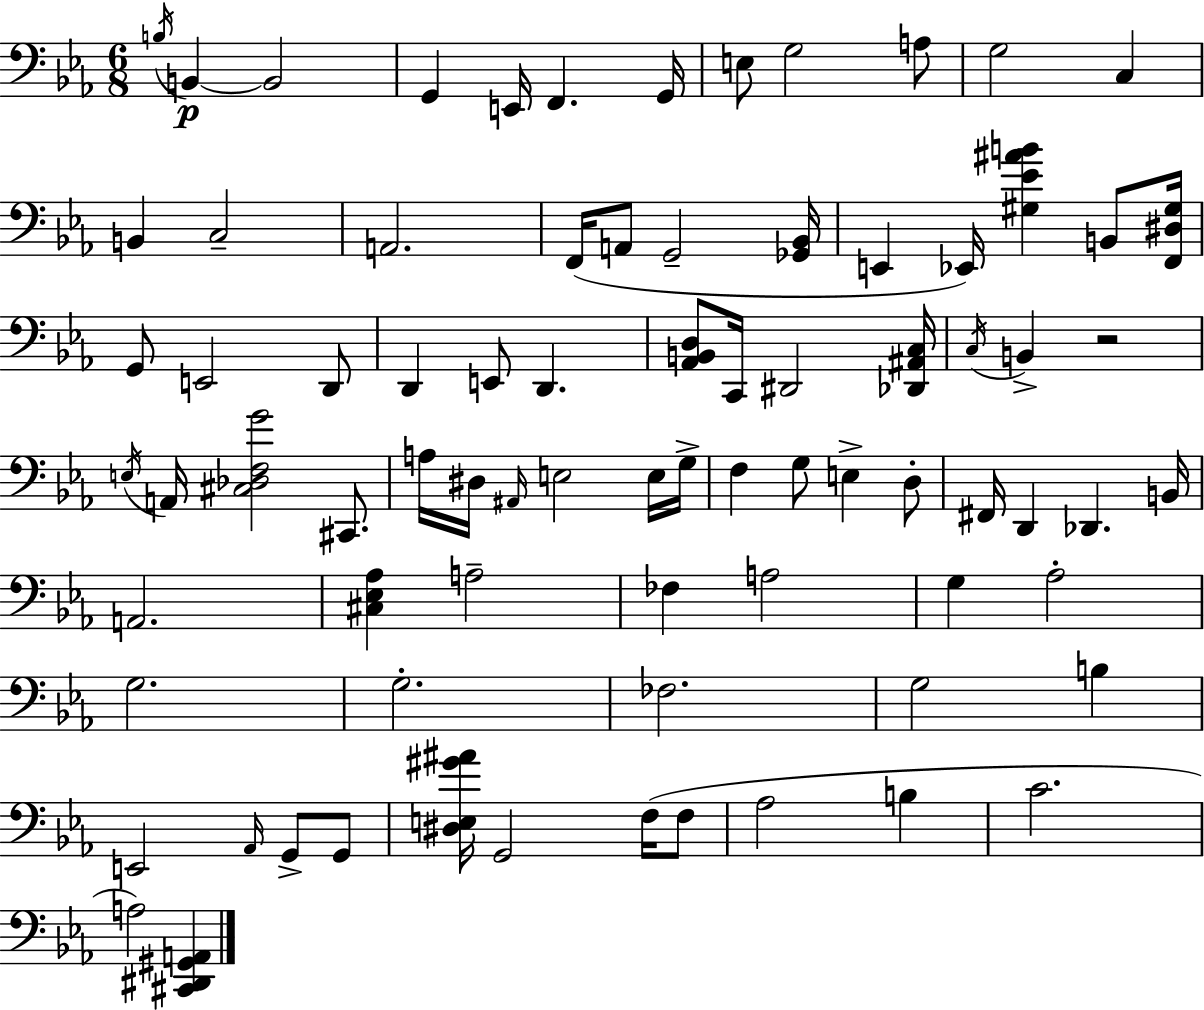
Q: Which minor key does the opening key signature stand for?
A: C minor